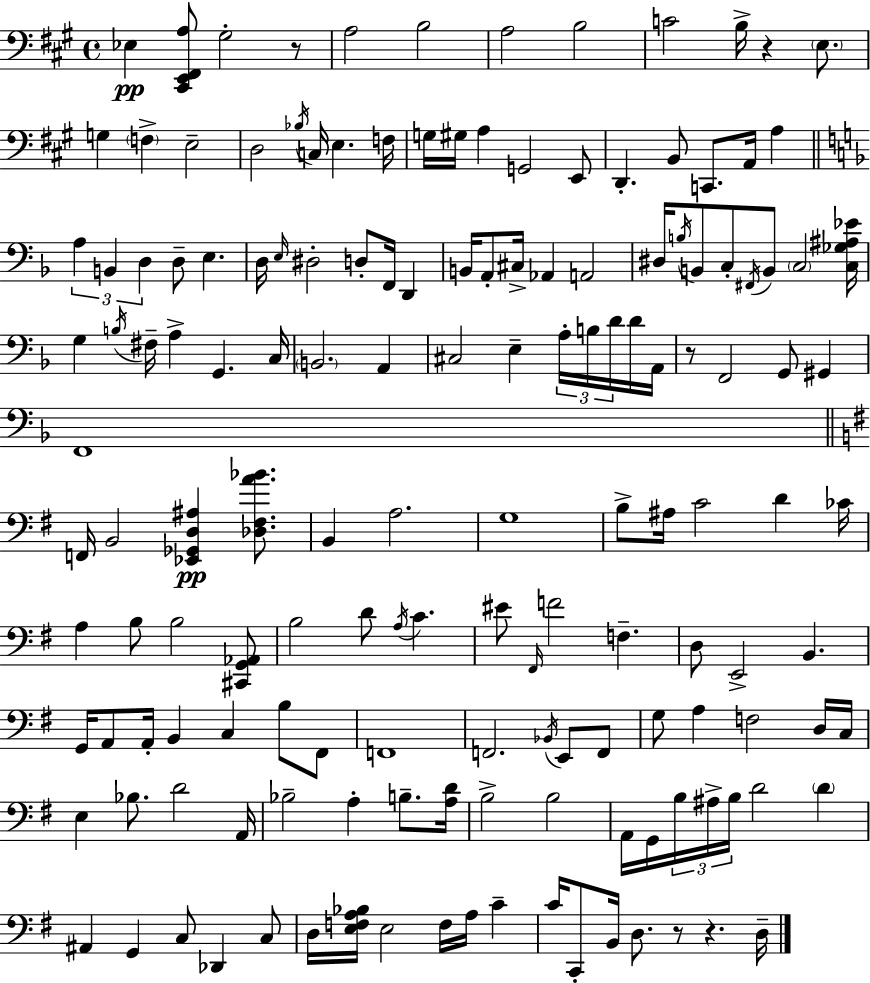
{
  \clef bass
  \time 4/4
  \defaultTimeSignature
  \key a \major
  ees4\pp <cis, e, fis, a>8 gis2-. r8 | a2 b2 | a2 b2 | c'2 b16-> r4 \parenthesize e8. | \break g4 \parenthesize f4-> e2-- | d2 \acciaccatura { bes16 } c16 e4. f16 | g16 gis16 a4 g,2 e,8 | d,4.-. b,8 c,8. a,16 a4 | \break \bar "||" \break \key d \minor \tuplet 3/2 { a4 b,4 d4 } d8-- e4. | d16 \grace { e16 } dis2-. d8-. f,16 d,4 | b,16 a,8-. cis16-> aes,4 a,2 | dis16 \acciaccatura { b16 } b,8 c8-. \acciaccatura { fis,16 } b,8 \parenthesize c2 <c ges ais ees'>16 | \break g4 \acciaccatura { b16 } fis16-- a4-> g,4. c16 | \parenthesize b,2. a,4 | cis2 e4-- \tuplet 3/2 { a16-. b16 d'16 } d'16 a,16 | r8 f,2 g,8 gis,4 | \break f,1 | \bar "||" \break \key g \major f,16 b,2 <ees, ges, d ais>4\pp <des fis a' bes'>8. | b,4 a2. | g1 | b8-> ais16 c'2 d'4 ces'16 | \break a4 b8 b2 <cis, g, aes,>8 | b2 d'8 \acciaccatura { a16 } c'4. | eis'8 \grace { fis,16 } f'2 f4.-- | d8 e,2-> b,4. | \break g,16 a,8 a,16-. b,4 c4 b8 fis,8 | f,1 | f,2. \acciaccatura { bes,16 } e,8 f,8 | g8 a4 f2 d16 c16 | \break e4 bes8. d'2 a,16 | bes2-- a4-. b8.-- <a d'>16 | b2-> b2 | a,16 g,16 \tuplet 3/2 { b16 ais16-> b16 } d'2 \parenthesize d'4 | \break ais,4 g,4 c8 des,4 c8 | d16 <e f a bes>16 e2 f16 a16 c'4-- | c'16 c,8-. b,16 d8. r8 r4. d16-- | \bar "|."
}